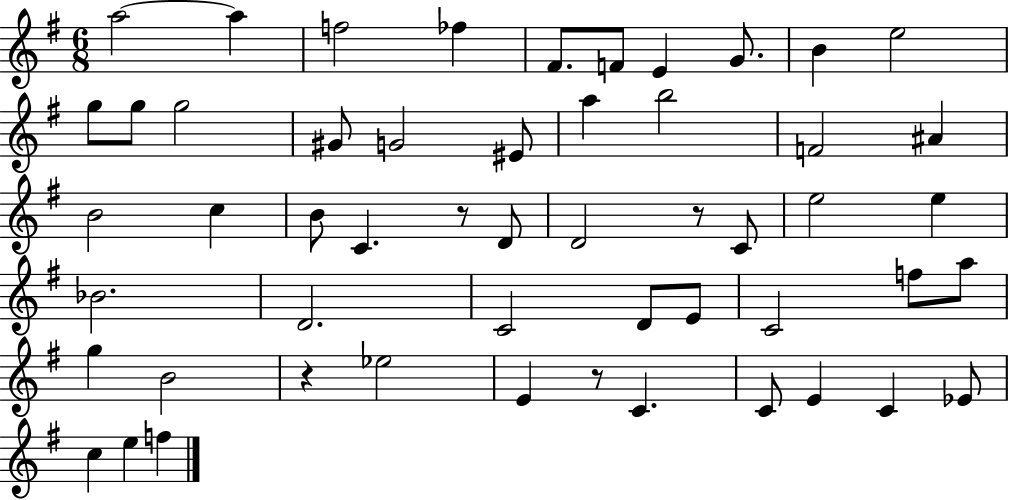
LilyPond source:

{
  \clef treble
  \numericTimeSignature
  \time 6/8
  \key g \major
  a''2~ a''4 | f''2 fes''4 | fis'8. f'8 e'4 g'8. | b'4 e''2 | \break g''8 g''8 g''2 | gis'8 g'2 eis'8 | a''4 b''2 | f'2 ais'4 | \break b'2 c''4 | b'8 c'4. r8 d'8 | d'2 r8 c'8 | e''2 e''4 | \break bes'2. | d'2. | c'2 d'8 e'8 | c'2 f''8 a''8 | \break g''4 b'2 | r4 ees''2 | e'4 r8 c'4. | c'8 e'4 c'4 ees'8 | \break c''4 e''4 f''4 | \bar "|."
}